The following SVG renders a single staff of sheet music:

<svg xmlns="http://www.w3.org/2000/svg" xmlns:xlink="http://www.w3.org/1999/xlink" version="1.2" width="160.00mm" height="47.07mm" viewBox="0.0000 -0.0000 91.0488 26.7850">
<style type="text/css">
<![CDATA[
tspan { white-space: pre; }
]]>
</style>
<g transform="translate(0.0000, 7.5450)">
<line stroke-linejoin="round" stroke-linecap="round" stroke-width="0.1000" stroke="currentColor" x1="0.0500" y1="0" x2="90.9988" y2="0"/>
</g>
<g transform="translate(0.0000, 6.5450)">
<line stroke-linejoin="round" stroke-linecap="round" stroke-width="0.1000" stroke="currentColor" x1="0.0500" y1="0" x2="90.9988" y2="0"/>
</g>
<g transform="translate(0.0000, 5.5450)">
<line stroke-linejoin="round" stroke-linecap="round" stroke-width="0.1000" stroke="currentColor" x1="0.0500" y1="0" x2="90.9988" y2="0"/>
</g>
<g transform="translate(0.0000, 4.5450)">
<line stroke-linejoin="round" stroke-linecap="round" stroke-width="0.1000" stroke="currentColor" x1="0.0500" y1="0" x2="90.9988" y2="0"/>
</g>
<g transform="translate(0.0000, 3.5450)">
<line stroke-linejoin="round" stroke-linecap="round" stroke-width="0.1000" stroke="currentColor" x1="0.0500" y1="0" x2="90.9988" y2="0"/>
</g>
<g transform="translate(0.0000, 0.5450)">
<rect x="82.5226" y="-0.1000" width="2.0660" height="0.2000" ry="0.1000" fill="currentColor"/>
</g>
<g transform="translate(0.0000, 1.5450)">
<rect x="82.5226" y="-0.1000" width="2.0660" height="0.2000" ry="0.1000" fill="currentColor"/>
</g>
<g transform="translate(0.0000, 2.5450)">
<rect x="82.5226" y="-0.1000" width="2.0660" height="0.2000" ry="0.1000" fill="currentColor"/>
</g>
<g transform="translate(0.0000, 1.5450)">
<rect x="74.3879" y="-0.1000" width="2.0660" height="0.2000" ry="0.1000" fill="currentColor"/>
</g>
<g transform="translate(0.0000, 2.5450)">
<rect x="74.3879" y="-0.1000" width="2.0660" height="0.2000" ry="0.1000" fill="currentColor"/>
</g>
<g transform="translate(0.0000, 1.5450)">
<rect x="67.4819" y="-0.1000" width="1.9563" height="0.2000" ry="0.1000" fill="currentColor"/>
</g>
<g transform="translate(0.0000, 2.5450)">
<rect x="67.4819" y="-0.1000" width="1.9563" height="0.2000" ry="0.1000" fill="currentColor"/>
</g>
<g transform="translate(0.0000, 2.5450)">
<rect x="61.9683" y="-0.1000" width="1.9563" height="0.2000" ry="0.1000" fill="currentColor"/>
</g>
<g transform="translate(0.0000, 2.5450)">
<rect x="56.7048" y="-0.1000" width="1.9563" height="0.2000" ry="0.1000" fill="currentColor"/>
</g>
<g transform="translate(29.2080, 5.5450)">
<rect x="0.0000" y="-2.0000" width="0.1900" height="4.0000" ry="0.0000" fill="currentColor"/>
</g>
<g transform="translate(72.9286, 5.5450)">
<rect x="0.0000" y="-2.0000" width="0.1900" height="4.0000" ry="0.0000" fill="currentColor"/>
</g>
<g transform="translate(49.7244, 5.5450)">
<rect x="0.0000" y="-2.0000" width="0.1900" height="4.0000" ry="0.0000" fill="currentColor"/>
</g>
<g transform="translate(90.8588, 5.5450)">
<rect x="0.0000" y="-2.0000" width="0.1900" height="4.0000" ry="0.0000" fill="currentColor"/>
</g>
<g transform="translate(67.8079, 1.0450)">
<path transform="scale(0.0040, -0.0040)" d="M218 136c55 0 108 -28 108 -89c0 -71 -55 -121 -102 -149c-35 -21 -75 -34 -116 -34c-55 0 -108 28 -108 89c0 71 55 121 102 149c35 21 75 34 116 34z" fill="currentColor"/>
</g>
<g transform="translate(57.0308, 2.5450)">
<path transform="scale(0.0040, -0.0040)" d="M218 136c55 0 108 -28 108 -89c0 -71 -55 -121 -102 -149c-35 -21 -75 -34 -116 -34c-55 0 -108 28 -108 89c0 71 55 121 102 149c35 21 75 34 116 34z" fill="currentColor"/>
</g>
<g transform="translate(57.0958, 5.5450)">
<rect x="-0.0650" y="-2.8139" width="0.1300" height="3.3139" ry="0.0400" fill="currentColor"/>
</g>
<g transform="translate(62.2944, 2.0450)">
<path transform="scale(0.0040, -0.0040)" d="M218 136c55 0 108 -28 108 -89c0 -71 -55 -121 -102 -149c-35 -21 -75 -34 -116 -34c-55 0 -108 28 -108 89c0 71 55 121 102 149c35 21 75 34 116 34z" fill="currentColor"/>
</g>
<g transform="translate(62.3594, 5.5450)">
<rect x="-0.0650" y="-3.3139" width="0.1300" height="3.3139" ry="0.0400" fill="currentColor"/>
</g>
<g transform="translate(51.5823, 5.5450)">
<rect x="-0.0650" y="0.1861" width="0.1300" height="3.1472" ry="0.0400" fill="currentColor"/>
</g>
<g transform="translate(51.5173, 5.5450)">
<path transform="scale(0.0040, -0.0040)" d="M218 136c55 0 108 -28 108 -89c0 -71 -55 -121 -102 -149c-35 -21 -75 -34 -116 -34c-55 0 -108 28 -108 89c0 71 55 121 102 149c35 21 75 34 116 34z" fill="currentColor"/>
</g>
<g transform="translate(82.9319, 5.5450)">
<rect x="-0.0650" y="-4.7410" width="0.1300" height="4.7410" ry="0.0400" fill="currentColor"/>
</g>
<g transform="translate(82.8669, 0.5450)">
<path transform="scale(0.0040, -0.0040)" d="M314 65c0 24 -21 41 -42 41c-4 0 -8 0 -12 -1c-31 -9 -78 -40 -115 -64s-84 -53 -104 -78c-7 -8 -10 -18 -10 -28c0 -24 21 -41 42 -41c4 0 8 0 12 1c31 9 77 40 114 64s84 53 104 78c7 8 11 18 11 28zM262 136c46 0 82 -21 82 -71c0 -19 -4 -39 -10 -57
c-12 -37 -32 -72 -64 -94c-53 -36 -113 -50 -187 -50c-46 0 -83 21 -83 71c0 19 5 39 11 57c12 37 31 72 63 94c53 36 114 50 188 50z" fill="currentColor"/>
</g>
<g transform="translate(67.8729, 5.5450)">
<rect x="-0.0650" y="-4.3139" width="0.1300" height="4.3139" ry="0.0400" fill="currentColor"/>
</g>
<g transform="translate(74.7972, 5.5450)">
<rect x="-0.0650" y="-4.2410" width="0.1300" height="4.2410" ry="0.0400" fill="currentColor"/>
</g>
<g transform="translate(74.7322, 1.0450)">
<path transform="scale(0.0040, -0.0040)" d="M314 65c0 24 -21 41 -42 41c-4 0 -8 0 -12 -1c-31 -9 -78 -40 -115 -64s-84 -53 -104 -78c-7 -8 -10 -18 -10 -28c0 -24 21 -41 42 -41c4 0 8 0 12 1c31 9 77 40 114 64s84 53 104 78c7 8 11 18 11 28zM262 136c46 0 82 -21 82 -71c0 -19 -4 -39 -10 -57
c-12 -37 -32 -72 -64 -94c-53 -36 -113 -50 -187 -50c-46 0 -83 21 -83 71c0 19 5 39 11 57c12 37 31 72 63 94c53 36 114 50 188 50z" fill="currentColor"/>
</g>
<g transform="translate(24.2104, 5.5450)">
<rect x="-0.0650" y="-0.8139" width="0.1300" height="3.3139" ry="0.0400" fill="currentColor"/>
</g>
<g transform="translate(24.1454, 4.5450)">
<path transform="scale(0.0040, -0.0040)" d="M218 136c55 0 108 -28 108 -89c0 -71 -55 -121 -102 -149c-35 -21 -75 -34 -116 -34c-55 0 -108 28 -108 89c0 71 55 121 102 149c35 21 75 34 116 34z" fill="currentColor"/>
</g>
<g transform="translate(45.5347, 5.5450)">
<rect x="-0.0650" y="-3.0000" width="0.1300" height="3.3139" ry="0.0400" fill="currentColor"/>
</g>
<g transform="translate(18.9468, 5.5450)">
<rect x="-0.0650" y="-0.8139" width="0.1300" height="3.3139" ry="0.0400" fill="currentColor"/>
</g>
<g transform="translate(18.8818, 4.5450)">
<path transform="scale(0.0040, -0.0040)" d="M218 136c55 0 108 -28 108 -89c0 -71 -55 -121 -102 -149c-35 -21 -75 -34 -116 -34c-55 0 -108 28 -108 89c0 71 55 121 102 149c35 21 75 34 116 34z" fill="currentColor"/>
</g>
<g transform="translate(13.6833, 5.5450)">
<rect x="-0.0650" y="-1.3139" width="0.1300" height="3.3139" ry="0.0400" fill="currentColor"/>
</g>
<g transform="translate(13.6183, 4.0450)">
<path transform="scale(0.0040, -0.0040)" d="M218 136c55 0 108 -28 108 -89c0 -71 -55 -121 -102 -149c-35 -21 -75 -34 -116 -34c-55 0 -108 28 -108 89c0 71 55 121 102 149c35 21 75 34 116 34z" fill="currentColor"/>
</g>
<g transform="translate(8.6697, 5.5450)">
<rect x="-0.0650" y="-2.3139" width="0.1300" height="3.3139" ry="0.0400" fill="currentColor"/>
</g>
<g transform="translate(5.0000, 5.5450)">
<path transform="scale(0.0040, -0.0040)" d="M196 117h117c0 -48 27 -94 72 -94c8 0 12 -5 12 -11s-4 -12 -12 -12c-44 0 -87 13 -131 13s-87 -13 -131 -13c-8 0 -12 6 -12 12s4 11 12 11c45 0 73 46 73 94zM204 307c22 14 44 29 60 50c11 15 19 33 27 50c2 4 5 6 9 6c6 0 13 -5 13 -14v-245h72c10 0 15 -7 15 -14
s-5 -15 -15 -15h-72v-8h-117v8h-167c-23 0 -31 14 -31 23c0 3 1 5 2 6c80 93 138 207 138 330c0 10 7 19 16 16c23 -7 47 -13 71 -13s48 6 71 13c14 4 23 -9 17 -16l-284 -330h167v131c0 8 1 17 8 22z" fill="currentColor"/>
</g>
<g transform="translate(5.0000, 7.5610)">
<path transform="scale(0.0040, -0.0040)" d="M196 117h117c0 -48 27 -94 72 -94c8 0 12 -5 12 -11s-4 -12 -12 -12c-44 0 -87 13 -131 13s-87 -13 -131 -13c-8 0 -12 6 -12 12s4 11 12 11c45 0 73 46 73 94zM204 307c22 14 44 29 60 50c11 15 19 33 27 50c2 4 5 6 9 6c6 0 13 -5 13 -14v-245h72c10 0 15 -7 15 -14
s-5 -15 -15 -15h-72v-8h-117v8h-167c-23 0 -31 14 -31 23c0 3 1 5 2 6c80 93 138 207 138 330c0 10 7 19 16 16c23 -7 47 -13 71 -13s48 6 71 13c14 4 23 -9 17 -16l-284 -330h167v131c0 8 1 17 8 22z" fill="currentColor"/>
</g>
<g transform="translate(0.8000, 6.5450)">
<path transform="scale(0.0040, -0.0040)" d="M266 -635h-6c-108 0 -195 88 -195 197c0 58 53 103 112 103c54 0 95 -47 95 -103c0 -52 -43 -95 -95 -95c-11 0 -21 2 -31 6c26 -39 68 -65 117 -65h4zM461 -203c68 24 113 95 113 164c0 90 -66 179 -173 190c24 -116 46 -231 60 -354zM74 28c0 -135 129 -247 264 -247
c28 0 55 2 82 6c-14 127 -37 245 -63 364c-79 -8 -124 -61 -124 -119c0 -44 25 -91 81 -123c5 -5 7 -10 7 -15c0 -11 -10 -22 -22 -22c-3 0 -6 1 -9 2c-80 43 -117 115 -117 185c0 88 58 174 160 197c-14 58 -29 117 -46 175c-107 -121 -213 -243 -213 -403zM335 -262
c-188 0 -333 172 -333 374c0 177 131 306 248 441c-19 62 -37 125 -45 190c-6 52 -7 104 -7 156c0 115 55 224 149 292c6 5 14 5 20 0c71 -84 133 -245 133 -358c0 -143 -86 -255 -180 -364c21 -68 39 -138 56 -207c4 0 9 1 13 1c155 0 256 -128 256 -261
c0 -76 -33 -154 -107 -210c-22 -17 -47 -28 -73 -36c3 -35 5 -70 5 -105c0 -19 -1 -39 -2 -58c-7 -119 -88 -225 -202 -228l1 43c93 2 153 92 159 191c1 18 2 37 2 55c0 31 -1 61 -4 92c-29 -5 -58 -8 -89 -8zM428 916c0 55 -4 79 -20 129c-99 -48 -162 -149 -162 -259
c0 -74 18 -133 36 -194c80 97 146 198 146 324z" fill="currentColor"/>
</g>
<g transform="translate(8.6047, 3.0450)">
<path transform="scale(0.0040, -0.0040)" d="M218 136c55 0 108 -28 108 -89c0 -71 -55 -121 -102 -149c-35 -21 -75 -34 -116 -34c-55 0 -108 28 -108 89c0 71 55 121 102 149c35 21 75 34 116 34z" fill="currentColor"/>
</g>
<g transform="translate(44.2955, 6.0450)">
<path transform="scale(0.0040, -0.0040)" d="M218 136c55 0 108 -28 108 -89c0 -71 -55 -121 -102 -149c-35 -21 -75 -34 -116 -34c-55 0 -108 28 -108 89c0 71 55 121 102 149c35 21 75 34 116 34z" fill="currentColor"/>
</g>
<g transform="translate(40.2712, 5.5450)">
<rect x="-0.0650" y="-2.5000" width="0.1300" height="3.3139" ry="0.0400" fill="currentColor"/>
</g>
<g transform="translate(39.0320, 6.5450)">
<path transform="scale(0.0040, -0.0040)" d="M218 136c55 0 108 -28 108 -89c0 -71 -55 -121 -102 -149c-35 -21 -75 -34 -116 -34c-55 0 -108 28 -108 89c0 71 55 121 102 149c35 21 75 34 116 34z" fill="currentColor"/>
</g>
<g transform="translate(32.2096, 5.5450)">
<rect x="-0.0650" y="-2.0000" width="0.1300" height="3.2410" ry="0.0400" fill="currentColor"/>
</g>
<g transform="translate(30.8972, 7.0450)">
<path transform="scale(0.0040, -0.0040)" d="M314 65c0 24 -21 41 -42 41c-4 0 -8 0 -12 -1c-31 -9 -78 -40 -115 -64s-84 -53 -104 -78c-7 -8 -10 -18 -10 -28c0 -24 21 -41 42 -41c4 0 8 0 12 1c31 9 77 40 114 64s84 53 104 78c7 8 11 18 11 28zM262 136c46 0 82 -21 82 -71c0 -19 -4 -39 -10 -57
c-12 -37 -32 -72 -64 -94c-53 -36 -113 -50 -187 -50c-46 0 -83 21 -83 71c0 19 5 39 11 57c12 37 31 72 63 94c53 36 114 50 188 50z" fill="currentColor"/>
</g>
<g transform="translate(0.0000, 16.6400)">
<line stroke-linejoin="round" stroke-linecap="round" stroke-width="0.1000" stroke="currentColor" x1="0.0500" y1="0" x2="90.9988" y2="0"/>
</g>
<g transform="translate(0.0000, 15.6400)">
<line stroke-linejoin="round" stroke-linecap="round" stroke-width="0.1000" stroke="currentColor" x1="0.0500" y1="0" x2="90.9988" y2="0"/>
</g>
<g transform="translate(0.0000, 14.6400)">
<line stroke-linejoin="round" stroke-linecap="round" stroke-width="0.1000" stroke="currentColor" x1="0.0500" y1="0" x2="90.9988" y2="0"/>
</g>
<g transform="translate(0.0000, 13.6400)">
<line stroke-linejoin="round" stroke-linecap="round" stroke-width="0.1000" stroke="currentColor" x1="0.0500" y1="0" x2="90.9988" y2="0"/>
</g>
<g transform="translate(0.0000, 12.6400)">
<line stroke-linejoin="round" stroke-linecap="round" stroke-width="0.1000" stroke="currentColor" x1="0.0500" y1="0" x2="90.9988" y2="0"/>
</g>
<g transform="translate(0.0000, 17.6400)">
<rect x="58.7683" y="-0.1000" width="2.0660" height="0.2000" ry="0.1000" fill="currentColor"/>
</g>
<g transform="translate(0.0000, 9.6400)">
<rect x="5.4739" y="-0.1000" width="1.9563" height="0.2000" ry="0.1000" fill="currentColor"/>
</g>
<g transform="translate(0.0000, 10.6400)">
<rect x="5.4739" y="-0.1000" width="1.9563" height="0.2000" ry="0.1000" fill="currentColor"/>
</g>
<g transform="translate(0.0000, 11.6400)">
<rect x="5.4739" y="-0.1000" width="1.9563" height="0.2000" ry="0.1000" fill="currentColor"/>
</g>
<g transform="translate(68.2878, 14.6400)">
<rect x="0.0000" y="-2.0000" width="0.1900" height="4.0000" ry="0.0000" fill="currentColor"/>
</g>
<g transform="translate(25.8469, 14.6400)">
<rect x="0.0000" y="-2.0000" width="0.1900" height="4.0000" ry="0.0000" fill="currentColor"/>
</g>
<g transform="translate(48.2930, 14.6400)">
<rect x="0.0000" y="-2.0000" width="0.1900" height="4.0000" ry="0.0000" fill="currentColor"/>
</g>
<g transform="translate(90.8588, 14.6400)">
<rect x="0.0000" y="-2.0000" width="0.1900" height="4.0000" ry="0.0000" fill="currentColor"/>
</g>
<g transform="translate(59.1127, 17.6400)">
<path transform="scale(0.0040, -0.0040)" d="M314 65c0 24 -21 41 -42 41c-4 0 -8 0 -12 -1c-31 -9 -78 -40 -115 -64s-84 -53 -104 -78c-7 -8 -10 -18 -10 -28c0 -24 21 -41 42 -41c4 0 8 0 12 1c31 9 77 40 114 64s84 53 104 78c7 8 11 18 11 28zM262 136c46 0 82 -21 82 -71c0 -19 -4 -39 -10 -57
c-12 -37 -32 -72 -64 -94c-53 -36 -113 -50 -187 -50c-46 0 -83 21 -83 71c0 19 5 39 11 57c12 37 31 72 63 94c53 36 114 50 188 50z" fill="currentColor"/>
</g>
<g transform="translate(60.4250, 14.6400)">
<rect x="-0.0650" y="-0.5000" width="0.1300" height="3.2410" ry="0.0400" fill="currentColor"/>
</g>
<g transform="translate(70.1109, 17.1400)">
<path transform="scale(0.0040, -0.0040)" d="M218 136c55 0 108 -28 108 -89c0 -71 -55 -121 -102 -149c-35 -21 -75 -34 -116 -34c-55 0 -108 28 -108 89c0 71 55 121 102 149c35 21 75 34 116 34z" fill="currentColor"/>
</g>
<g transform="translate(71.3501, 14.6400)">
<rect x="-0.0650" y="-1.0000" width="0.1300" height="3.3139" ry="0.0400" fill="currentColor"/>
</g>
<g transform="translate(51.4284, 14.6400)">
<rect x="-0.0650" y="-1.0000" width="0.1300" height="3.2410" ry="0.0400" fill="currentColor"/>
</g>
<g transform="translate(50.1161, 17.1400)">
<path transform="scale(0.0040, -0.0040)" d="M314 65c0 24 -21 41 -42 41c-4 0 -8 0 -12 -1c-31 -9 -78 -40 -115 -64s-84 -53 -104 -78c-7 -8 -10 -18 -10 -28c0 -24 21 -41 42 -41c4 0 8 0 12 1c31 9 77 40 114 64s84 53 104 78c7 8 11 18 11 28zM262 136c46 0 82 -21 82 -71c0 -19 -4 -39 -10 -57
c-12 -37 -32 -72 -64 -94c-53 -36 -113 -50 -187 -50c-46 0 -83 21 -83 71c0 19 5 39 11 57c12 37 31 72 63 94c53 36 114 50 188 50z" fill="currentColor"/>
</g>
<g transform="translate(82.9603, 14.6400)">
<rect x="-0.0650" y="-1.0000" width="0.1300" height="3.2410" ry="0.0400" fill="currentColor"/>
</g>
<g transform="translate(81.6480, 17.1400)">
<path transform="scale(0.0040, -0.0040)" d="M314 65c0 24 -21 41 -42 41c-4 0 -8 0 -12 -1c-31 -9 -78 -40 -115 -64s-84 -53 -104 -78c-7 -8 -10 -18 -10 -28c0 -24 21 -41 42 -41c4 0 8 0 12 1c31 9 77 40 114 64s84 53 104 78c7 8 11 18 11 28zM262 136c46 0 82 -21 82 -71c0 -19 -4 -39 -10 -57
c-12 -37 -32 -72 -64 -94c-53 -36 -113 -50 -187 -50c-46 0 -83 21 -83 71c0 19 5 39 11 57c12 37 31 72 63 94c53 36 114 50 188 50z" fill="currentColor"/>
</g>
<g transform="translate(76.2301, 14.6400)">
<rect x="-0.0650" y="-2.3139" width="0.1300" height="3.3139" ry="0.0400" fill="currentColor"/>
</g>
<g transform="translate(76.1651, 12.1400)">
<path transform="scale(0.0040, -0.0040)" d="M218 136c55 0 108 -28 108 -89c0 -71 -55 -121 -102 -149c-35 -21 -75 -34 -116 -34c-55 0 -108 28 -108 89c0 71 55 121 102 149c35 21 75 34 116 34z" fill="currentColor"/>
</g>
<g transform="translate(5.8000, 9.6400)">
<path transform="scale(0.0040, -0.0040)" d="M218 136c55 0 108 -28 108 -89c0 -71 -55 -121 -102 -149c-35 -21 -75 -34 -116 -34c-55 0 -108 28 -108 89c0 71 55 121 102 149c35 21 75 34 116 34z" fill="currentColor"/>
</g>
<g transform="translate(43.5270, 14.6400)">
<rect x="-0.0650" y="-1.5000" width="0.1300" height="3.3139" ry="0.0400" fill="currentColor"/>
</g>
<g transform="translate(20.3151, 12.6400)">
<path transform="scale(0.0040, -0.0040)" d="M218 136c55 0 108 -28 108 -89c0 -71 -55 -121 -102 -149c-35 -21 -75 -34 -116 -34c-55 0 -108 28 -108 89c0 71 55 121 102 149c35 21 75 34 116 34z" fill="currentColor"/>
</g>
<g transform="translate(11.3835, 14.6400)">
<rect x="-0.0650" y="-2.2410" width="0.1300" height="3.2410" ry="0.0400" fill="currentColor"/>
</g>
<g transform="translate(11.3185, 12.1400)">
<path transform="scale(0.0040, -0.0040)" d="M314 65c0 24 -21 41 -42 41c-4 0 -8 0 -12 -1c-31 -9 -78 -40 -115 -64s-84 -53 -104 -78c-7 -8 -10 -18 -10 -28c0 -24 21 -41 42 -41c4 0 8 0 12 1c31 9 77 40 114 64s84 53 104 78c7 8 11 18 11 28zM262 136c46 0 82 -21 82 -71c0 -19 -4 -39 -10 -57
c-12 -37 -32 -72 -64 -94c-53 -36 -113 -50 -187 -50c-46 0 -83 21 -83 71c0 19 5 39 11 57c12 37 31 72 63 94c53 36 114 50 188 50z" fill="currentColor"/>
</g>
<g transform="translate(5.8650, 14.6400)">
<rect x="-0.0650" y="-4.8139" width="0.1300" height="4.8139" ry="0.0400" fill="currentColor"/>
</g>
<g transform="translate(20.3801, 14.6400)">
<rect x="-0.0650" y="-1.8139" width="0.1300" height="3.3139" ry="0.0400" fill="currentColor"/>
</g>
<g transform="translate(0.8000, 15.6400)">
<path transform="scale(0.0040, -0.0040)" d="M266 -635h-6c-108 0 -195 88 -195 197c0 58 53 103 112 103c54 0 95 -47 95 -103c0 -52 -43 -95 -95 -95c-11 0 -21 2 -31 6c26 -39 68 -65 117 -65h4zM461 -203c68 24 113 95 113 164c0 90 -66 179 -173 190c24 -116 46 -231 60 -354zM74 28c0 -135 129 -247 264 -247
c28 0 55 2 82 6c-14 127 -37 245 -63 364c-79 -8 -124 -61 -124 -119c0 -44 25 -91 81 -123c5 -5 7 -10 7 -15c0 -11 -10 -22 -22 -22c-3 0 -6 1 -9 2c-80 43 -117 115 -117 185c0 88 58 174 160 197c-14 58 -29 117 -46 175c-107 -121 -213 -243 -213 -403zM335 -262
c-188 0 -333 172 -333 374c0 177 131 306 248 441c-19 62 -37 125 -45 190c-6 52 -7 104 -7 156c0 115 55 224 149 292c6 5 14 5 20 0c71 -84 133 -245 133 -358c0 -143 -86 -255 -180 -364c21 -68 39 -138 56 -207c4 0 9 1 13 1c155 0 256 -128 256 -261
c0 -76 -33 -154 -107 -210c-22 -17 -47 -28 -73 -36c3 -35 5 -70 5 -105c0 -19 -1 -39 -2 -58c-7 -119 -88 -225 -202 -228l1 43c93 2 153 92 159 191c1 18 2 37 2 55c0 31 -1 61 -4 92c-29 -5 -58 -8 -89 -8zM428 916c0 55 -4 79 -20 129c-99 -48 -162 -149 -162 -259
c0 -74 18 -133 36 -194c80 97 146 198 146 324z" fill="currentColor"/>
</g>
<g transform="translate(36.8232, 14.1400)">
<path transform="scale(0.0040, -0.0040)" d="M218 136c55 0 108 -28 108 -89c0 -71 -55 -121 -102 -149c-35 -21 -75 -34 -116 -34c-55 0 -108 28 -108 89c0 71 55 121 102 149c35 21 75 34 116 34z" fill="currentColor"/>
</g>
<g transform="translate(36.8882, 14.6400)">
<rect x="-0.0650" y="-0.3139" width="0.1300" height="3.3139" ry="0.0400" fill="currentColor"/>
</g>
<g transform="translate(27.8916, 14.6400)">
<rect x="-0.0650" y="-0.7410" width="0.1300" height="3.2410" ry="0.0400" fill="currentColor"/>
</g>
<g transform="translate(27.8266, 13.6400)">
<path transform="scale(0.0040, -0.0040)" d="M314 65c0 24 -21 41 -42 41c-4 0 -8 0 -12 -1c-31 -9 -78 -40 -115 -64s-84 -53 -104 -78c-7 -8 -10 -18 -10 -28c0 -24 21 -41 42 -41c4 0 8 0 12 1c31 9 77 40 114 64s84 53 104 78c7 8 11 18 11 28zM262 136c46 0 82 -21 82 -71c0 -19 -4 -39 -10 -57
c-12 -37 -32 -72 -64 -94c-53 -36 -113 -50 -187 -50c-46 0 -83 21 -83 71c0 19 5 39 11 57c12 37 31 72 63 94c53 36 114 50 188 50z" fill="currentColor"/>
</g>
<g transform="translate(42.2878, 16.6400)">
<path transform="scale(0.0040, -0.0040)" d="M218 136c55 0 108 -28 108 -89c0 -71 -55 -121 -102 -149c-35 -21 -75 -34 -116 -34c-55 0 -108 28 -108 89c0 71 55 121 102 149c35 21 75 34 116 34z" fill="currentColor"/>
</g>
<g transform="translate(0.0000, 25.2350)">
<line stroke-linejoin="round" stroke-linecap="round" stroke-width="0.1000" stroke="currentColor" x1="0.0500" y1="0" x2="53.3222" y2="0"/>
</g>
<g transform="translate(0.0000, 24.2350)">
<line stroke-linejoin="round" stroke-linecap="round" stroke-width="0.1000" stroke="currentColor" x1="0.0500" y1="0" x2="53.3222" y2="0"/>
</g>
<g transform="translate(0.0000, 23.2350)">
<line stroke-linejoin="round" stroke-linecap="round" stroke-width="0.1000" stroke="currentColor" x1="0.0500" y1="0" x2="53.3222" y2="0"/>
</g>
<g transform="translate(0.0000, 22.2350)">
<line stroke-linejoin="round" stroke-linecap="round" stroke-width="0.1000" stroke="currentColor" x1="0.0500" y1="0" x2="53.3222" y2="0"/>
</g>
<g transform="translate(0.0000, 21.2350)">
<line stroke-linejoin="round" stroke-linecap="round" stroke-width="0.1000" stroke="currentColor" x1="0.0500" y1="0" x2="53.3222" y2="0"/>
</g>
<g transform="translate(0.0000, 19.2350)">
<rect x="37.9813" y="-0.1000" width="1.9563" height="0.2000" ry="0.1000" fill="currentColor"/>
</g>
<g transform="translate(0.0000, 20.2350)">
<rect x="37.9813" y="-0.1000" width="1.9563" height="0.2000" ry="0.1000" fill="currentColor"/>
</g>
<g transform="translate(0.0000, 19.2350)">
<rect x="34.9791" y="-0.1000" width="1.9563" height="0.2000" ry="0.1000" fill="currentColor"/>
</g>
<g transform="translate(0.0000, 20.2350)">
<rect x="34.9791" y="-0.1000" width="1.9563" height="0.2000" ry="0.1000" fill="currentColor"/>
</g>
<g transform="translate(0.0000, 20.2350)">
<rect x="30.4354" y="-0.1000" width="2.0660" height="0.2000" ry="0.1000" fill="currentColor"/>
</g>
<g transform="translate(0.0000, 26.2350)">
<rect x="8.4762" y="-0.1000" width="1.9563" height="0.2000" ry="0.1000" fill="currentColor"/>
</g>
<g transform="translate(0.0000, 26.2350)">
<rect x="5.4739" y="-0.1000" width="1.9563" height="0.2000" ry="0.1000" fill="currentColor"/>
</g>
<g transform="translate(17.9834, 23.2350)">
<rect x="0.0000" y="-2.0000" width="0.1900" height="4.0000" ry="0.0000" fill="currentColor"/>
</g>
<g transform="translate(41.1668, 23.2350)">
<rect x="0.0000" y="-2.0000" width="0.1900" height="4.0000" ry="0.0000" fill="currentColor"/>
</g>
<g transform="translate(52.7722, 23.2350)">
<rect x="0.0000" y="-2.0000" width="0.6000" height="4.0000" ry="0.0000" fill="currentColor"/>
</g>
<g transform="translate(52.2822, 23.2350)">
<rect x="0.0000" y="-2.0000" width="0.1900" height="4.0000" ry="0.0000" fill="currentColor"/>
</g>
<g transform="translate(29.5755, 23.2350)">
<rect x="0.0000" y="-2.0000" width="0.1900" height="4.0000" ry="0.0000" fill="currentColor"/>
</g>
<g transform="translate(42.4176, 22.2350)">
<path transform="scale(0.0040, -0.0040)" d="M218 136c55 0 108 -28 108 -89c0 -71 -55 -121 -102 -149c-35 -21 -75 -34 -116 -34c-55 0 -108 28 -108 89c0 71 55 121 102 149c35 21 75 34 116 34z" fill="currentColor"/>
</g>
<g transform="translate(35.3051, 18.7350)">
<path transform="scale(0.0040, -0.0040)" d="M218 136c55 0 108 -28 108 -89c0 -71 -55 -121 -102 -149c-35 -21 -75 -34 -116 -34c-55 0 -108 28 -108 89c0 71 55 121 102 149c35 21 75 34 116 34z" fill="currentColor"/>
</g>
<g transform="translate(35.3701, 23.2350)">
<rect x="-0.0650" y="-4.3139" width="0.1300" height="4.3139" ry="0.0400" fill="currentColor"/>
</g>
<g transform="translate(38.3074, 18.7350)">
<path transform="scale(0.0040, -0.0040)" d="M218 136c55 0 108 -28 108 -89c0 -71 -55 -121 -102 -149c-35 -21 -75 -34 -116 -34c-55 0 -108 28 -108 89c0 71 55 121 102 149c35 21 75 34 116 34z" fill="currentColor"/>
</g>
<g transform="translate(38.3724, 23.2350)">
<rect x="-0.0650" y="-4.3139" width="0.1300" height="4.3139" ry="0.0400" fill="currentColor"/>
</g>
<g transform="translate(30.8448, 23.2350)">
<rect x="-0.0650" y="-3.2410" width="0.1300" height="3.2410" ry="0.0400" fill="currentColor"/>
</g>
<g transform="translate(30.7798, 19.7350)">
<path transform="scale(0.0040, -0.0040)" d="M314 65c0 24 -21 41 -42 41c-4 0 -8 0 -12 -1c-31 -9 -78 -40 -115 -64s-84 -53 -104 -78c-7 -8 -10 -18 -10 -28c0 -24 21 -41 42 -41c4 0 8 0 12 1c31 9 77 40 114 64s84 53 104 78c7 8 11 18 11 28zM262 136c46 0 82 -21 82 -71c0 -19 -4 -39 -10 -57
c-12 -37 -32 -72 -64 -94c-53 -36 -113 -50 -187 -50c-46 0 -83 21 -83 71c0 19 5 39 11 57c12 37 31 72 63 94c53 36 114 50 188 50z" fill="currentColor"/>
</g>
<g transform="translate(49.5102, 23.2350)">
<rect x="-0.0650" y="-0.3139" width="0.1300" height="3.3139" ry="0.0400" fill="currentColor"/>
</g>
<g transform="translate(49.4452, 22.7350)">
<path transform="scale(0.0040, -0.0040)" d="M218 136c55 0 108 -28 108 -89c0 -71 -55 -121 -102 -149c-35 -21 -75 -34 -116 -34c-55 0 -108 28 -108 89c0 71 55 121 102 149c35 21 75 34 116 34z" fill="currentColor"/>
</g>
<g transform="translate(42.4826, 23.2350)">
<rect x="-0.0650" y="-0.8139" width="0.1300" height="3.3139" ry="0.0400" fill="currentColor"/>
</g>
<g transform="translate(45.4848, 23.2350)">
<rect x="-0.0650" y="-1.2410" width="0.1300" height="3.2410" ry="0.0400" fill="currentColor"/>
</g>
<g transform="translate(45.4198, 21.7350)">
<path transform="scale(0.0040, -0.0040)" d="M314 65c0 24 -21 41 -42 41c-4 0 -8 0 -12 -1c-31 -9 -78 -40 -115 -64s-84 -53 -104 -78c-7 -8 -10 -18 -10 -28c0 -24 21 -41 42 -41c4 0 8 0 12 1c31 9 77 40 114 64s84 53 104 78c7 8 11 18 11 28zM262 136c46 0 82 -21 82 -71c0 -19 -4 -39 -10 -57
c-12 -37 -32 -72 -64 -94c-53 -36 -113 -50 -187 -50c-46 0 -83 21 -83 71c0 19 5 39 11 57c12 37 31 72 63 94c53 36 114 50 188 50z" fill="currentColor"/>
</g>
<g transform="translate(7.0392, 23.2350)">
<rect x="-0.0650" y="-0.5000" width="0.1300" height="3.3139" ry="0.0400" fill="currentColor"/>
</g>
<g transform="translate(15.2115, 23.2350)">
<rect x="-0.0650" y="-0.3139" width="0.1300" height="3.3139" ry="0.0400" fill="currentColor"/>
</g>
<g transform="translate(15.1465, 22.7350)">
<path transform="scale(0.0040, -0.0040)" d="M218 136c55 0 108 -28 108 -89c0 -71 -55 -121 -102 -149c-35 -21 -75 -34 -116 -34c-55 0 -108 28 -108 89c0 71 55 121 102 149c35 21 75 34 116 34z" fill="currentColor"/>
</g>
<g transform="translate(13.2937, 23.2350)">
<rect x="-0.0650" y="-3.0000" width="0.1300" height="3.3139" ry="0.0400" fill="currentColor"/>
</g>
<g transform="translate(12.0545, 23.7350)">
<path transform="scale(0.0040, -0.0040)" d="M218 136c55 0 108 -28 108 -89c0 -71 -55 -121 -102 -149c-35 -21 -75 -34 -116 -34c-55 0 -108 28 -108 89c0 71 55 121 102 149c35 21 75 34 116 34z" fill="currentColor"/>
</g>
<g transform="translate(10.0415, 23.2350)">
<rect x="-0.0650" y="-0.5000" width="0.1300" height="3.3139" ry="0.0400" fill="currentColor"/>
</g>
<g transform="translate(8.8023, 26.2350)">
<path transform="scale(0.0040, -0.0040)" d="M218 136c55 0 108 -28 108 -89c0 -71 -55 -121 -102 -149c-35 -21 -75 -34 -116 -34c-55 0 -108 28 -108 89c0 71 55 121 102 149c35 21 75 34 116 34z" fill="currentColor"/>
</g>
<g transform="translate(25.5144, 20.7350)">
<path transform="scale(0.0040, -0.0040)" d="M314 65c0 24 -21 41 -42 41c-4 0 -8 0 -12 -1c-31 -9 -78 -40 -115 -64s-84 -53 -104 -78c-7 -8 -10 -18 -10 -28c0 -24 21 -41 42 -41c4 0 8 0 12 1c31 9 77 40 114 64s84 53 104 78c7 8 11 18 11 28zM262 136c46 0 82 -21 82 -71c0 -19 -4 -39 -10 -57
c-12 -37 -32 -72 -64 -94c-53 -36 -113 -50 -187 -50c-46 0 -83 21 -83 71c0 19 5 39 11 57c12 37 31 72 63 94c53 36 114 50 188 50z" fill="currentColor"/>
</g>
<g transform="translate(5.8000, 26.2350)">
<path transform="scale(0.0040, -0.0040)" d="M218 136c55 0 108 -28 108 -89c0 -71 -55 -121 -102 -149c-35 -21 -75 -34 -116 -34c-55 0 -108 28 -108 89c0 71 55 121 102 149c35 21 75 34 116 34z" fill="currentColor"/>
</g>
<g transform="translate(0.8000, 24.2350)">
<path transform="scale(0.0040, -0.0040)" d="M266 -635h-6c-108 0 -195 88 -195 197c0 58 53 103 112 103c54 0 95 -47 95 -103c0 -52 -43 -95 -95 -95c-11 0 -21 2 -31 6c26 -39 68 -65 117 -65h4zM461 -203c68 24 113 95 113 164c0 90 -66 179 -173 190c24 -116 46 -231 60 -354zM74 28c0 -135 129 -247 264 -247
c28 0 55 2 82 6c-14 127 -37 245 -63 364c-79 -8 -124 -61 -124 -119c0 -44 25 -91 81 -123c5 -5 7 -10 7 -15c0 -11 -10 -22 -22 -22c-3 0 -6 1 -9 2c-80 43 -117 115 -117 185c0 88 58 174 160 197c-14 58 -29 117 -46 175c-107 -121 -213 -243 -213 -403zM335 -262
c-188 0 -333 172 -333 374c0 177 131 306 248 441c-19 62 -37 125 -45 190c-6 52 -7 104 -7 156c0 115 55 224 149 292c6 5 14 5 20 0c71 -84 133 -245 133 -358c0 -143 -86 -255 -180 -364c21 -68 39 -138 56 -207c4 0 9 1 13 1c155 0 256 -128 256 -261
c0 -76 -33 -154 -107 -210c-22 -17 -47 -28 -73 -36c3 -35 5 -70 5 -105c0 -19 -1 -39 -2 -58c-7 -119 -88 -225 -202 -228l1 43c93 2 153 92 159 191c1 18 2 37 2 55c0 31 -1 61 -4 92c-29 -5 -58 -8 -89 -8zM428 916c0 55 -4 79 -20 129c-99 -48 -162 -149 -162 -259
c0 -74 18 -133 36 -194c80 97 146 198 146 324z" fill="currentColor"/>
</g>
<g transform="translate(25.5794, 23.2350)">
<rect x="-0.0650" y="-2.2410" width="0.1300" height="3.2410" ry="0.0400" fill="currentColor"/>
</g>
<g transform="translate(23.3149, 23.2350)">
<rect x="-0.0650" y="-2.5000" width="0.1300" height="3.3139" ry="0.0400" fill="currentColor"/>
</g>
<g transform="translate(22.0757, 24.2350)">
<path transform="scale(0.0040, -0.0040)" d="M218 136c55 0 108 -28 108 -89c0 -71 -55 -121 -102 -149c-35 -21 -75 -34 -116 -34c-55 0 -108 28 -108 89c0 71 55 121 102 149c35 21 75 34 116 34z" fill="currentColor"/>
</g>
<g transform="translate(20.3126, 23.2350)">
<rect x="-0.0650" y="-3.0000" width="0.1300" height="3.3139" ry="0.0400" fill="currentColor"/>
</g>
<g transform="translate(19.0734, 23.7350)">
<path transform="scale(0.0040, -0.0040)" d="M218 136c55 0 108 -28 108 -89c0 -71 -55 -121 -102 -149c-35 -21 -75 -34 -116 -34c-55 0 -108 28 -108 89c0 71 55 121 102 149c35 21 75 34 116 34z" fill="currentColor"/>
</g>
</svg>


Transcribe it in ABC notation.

X:1
T:
M:4/4
L:1/8
K:C
g2 e2 d2 d2 | F4 G2 A2 | B2 a2 b2 d'2 | d'4 e'4 |
e'2 g4 f2 | d4 c2 E2 | D4 C4 | D2 g2 D4 |
C2 C2 A2 c2 | A2 G2 g4 | b4 d'2 d'2 | d2 e4 c2 |]